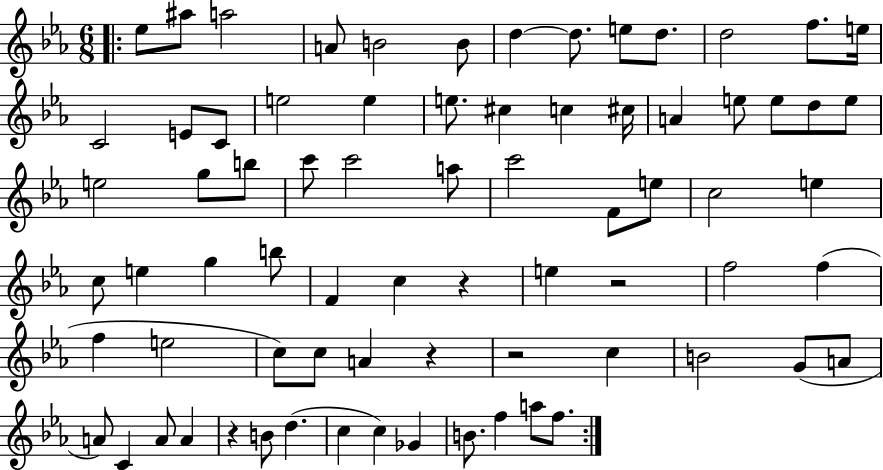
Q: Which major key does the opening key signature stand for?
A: Eb major